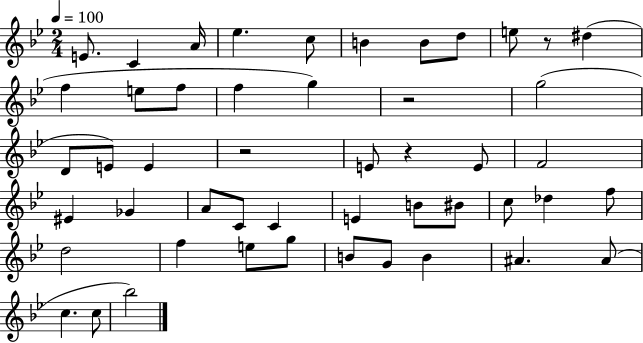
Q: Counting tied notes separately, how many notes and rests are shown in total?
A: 49